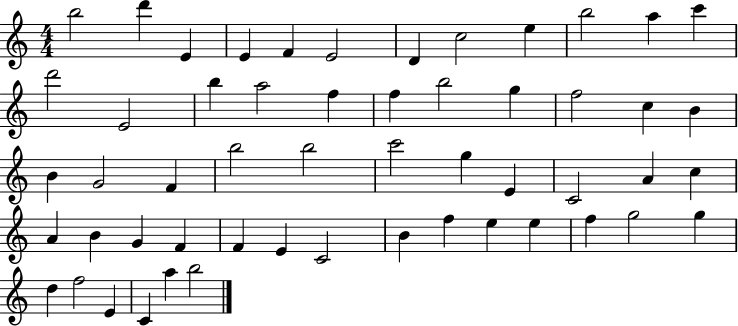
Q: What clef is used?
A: treble